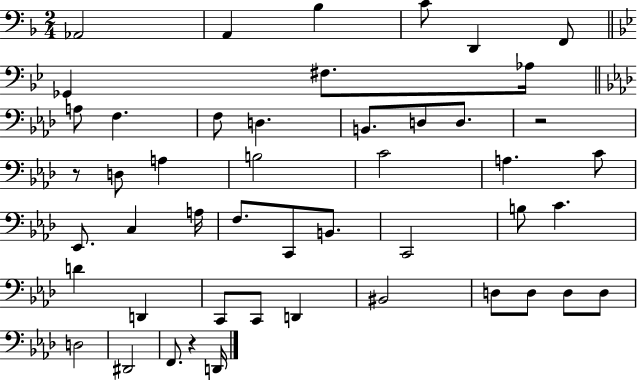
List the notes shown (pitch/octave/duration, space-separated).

Ab2/h A2/q Bb3/q C4/e D2/q F2/e Gb2/q F#3/e. Ab3/s A3/e F3/q. F3/e D3/q. B2/e. D3/e D3/e. R/h R/e D3/e A3/q B3/h C4/h A3/q. C4/e Eb2/e. C3/q A3/s F3/e. C2/e B2/e. C2/h B3/e C4/q. D4/q D2/q C2/e C2/e D2/q B#2/h D3/e D3/e D3/e D3/e D3/h D#2/h F2/e. R/q D2/s